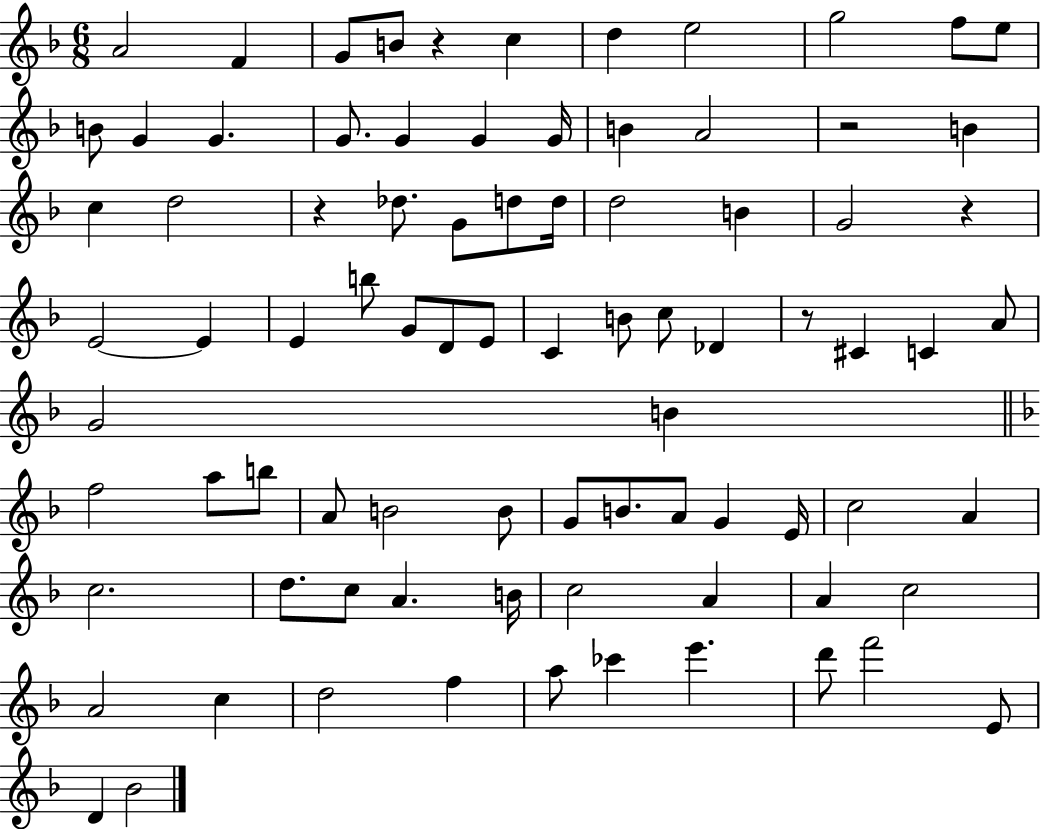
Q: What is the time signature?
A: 6/8